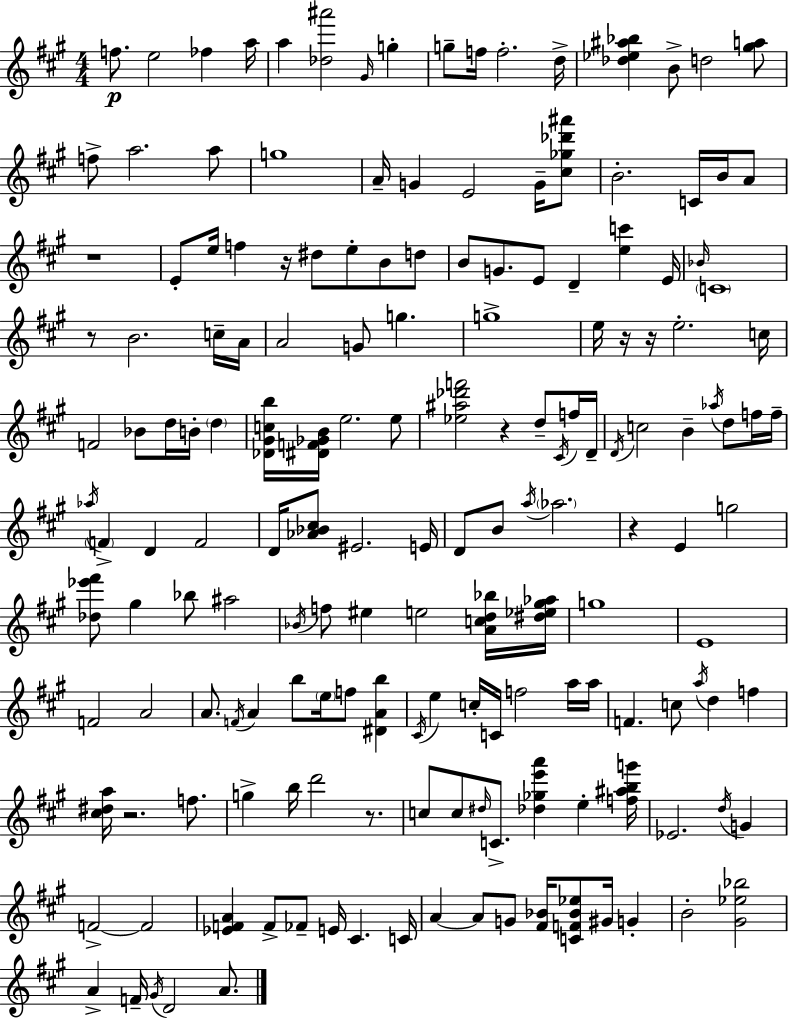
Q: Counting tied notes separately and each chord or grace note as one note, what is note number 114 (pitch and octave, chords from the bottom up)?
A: C4